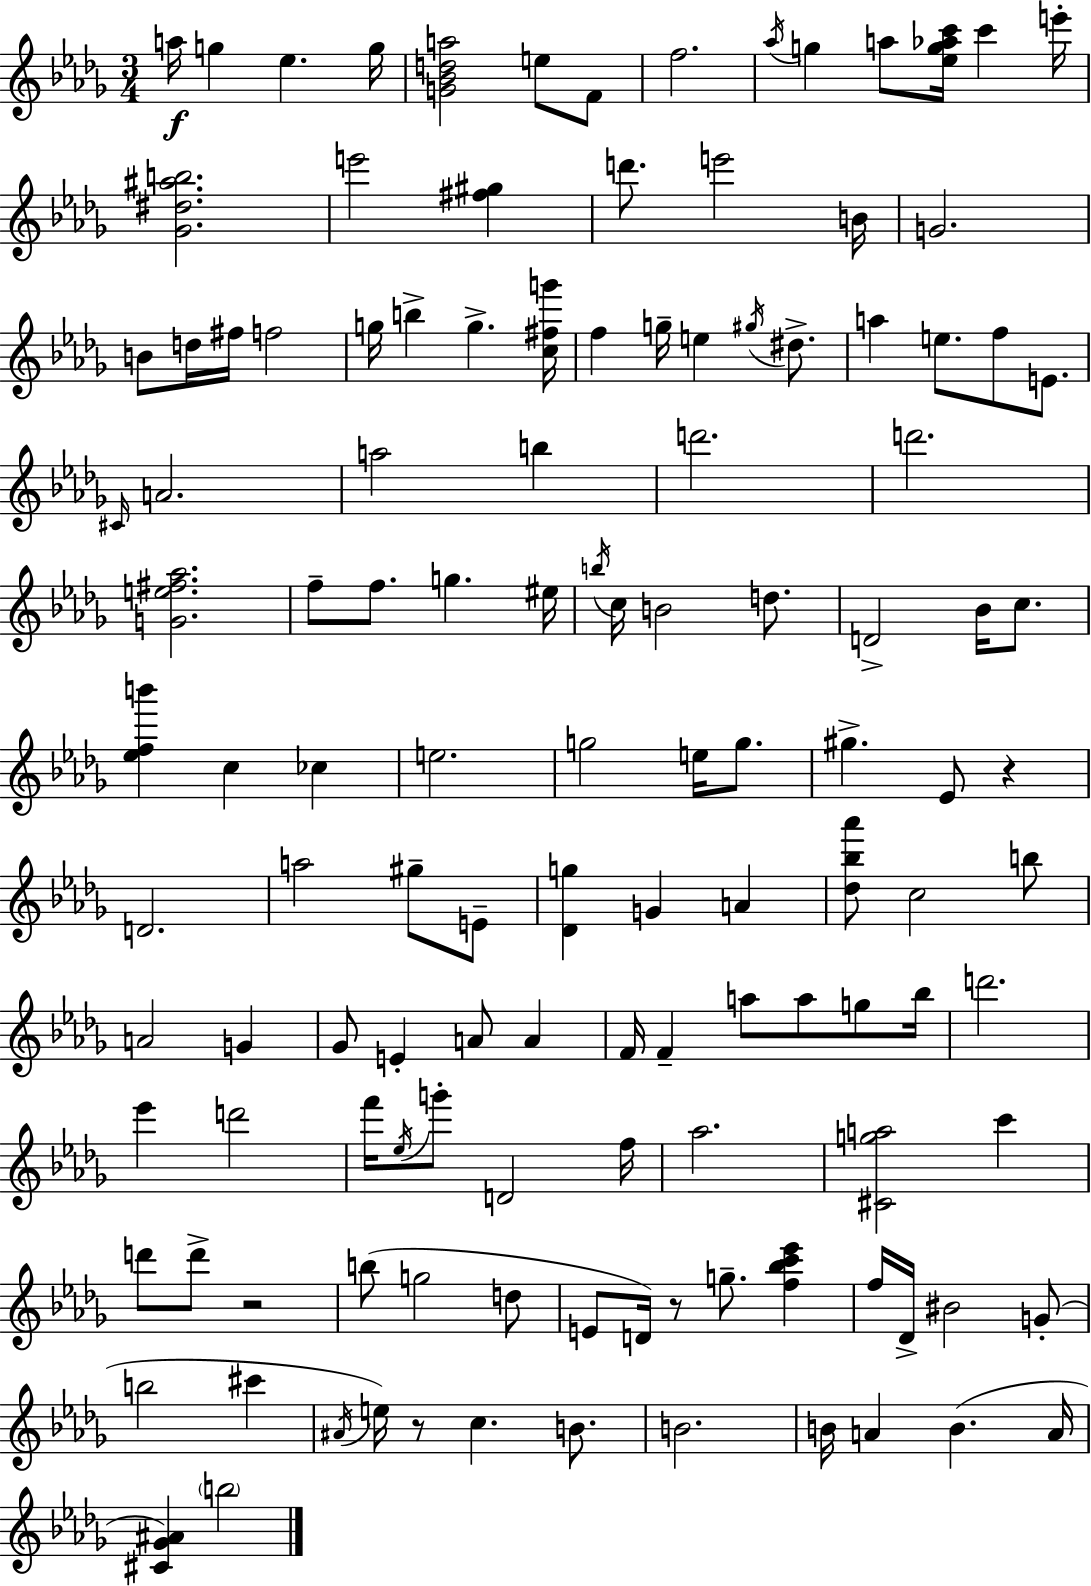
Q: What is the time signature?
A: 3/4